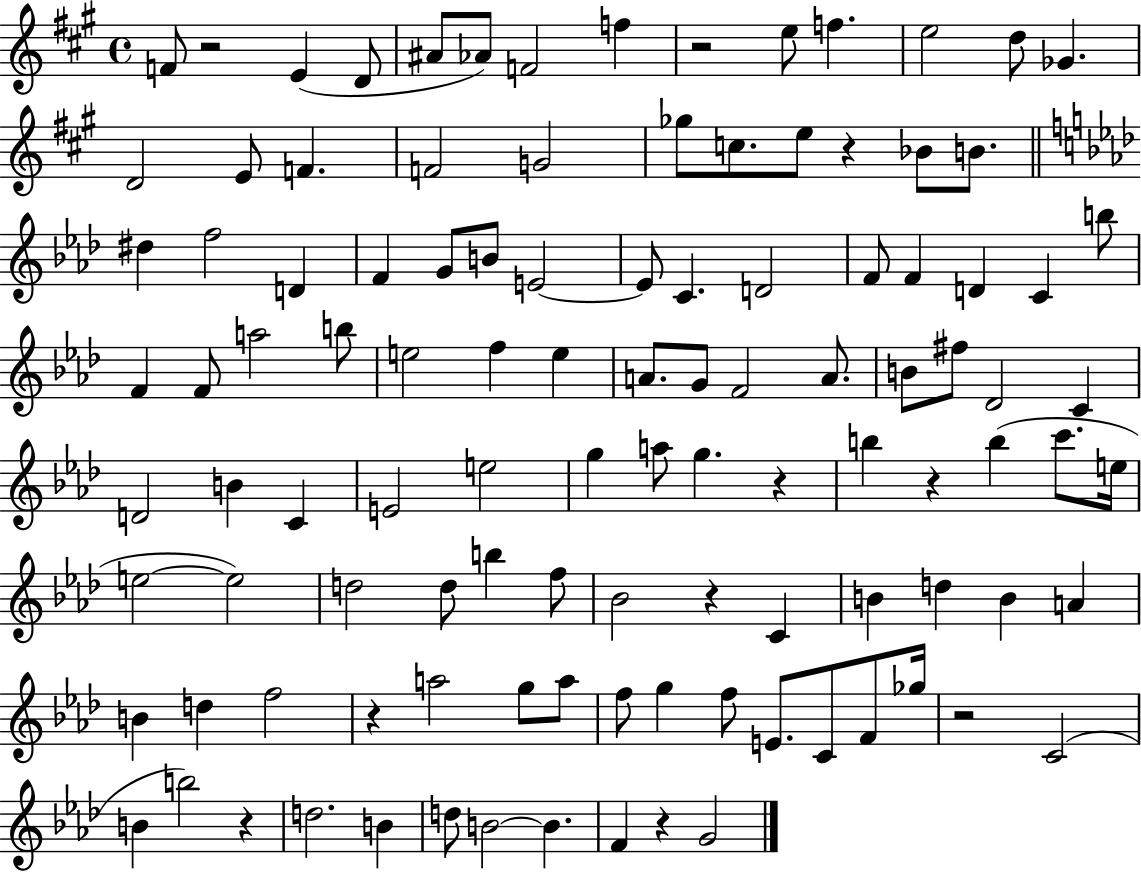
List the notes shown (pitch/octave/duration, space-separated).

F4/e R/h E4/q D4/e A#4/e Ab4/e F4/h F5/q R/h E5/e F5/q. E5/h D5/e Gb4/q. D4/h E4/e F4/q. F4/h G4/h Gb5/e C5/e. E5/e R/q Bb4/e B4/e. D#5/q F5/h D4/q F4/q G4/e B4/e E4/h E4/e C4/q. D4/h F4/e F4/q D4/q C4/q B5/e F4/q F4/e A5/h B5/e E5/h F5/q E5/q A4/e. G4/e F4/h A4/e. B4/e F#5/e Db4/h C4/q D4/h B4/q C4/q E4/h E5/h G5/q A5/e G5/q. R/q B5/q R/q B5/q C6/e. E5/s E5/h E5/h D5/h D5/e B5/q F5/e Bb4/h R/q C4/q B4/q D5/q B4/q A4/q B4/q D5/q F5/h R/q A5/h G5/e A5/e F5/e G5/q F5/e E4/e. C4/e F4/e Gb5/s R/h C4/h B4/q B5/h R/q D5/h. B4/q D5/e B4/h B4/q. F4/q R/q G4/h